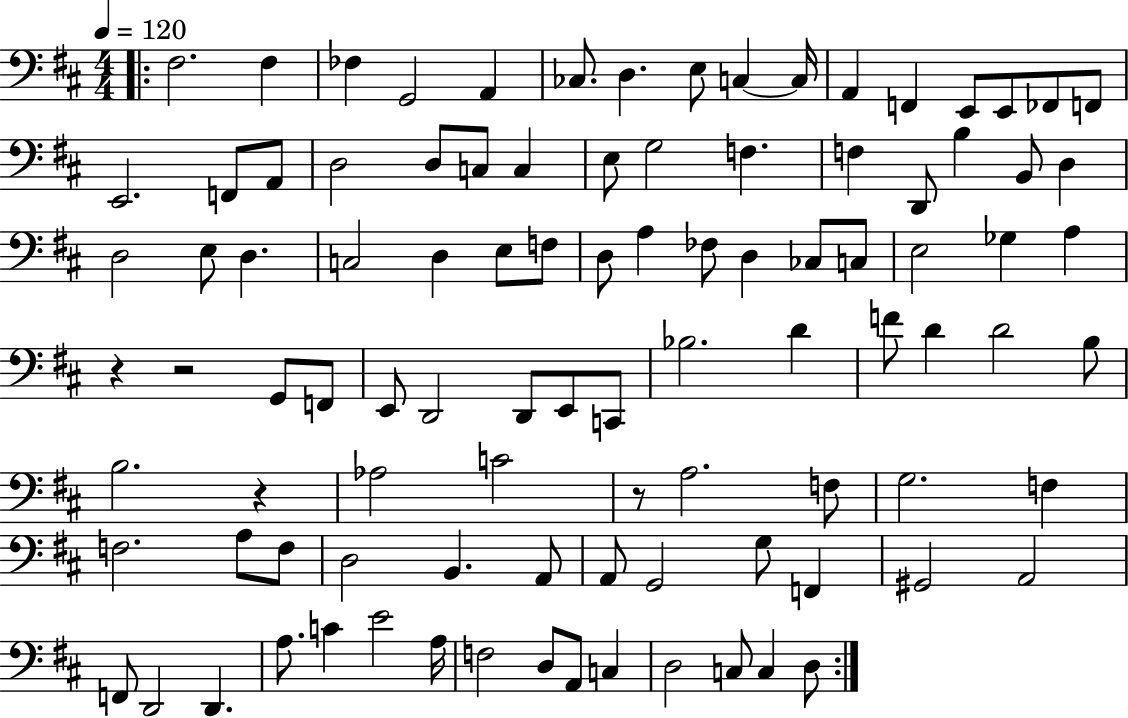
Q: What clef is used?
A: bass